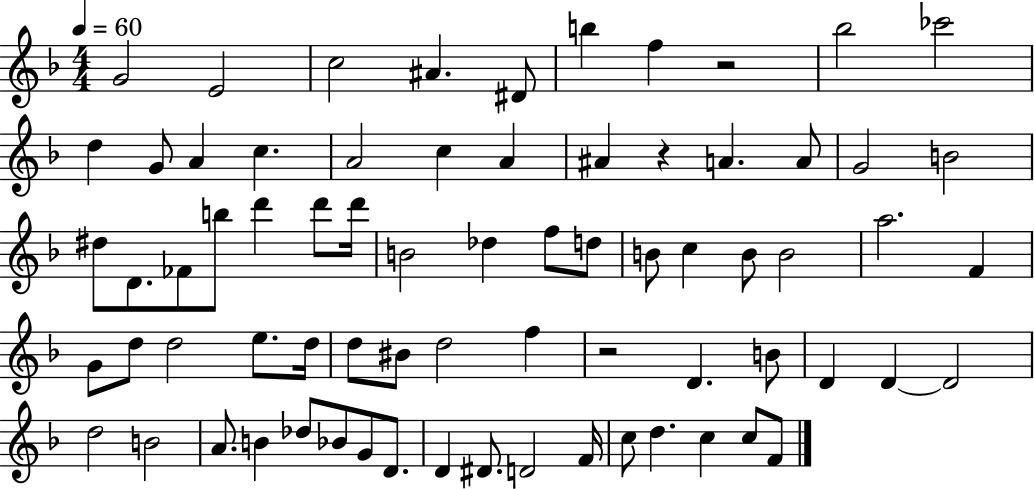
G4/h E4/h C5/h A#4/q. D#4/e B5/q F5/q R/h Bb5/h Cb6/h D5/q G4/e A4/q C5/q. A4/h C5/q A4/q A#4/q R/q A4/q. A4/e G4/h B4/h D#5/e D4/e. Fb4/e B5/e D6/q D6/e D6/s B4/h Db5/q F5/e D5/e B4/e C5/q B4/e B4/h A5/h. F4/q G4/e D5/e D5/h E5/e. D5/s D5/e B#4/e D5/h F5/q R/h D4/q. B4/e D4/q D4/q D4/h D5/h B4/h A4/e. B4/q Db5/e Bb4/e G4/e D4/e. D4/q D#4/e. D4/h F4/s C5/e D5/q. C5/q C5/e F4/e